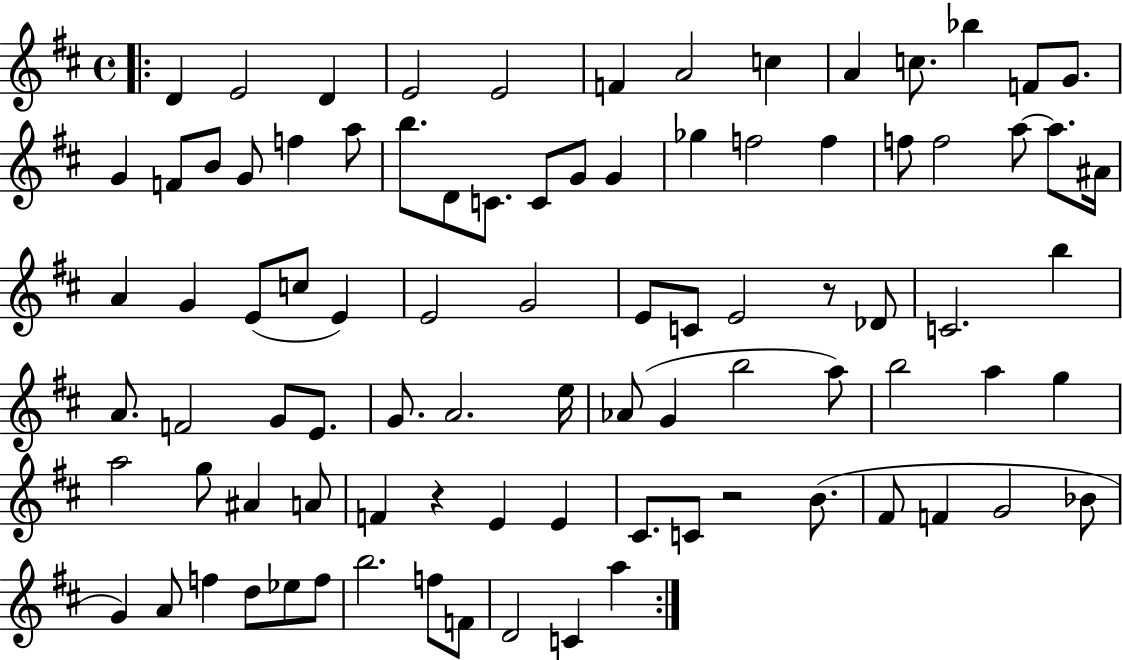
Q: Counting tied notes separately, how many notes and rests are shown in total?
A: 89